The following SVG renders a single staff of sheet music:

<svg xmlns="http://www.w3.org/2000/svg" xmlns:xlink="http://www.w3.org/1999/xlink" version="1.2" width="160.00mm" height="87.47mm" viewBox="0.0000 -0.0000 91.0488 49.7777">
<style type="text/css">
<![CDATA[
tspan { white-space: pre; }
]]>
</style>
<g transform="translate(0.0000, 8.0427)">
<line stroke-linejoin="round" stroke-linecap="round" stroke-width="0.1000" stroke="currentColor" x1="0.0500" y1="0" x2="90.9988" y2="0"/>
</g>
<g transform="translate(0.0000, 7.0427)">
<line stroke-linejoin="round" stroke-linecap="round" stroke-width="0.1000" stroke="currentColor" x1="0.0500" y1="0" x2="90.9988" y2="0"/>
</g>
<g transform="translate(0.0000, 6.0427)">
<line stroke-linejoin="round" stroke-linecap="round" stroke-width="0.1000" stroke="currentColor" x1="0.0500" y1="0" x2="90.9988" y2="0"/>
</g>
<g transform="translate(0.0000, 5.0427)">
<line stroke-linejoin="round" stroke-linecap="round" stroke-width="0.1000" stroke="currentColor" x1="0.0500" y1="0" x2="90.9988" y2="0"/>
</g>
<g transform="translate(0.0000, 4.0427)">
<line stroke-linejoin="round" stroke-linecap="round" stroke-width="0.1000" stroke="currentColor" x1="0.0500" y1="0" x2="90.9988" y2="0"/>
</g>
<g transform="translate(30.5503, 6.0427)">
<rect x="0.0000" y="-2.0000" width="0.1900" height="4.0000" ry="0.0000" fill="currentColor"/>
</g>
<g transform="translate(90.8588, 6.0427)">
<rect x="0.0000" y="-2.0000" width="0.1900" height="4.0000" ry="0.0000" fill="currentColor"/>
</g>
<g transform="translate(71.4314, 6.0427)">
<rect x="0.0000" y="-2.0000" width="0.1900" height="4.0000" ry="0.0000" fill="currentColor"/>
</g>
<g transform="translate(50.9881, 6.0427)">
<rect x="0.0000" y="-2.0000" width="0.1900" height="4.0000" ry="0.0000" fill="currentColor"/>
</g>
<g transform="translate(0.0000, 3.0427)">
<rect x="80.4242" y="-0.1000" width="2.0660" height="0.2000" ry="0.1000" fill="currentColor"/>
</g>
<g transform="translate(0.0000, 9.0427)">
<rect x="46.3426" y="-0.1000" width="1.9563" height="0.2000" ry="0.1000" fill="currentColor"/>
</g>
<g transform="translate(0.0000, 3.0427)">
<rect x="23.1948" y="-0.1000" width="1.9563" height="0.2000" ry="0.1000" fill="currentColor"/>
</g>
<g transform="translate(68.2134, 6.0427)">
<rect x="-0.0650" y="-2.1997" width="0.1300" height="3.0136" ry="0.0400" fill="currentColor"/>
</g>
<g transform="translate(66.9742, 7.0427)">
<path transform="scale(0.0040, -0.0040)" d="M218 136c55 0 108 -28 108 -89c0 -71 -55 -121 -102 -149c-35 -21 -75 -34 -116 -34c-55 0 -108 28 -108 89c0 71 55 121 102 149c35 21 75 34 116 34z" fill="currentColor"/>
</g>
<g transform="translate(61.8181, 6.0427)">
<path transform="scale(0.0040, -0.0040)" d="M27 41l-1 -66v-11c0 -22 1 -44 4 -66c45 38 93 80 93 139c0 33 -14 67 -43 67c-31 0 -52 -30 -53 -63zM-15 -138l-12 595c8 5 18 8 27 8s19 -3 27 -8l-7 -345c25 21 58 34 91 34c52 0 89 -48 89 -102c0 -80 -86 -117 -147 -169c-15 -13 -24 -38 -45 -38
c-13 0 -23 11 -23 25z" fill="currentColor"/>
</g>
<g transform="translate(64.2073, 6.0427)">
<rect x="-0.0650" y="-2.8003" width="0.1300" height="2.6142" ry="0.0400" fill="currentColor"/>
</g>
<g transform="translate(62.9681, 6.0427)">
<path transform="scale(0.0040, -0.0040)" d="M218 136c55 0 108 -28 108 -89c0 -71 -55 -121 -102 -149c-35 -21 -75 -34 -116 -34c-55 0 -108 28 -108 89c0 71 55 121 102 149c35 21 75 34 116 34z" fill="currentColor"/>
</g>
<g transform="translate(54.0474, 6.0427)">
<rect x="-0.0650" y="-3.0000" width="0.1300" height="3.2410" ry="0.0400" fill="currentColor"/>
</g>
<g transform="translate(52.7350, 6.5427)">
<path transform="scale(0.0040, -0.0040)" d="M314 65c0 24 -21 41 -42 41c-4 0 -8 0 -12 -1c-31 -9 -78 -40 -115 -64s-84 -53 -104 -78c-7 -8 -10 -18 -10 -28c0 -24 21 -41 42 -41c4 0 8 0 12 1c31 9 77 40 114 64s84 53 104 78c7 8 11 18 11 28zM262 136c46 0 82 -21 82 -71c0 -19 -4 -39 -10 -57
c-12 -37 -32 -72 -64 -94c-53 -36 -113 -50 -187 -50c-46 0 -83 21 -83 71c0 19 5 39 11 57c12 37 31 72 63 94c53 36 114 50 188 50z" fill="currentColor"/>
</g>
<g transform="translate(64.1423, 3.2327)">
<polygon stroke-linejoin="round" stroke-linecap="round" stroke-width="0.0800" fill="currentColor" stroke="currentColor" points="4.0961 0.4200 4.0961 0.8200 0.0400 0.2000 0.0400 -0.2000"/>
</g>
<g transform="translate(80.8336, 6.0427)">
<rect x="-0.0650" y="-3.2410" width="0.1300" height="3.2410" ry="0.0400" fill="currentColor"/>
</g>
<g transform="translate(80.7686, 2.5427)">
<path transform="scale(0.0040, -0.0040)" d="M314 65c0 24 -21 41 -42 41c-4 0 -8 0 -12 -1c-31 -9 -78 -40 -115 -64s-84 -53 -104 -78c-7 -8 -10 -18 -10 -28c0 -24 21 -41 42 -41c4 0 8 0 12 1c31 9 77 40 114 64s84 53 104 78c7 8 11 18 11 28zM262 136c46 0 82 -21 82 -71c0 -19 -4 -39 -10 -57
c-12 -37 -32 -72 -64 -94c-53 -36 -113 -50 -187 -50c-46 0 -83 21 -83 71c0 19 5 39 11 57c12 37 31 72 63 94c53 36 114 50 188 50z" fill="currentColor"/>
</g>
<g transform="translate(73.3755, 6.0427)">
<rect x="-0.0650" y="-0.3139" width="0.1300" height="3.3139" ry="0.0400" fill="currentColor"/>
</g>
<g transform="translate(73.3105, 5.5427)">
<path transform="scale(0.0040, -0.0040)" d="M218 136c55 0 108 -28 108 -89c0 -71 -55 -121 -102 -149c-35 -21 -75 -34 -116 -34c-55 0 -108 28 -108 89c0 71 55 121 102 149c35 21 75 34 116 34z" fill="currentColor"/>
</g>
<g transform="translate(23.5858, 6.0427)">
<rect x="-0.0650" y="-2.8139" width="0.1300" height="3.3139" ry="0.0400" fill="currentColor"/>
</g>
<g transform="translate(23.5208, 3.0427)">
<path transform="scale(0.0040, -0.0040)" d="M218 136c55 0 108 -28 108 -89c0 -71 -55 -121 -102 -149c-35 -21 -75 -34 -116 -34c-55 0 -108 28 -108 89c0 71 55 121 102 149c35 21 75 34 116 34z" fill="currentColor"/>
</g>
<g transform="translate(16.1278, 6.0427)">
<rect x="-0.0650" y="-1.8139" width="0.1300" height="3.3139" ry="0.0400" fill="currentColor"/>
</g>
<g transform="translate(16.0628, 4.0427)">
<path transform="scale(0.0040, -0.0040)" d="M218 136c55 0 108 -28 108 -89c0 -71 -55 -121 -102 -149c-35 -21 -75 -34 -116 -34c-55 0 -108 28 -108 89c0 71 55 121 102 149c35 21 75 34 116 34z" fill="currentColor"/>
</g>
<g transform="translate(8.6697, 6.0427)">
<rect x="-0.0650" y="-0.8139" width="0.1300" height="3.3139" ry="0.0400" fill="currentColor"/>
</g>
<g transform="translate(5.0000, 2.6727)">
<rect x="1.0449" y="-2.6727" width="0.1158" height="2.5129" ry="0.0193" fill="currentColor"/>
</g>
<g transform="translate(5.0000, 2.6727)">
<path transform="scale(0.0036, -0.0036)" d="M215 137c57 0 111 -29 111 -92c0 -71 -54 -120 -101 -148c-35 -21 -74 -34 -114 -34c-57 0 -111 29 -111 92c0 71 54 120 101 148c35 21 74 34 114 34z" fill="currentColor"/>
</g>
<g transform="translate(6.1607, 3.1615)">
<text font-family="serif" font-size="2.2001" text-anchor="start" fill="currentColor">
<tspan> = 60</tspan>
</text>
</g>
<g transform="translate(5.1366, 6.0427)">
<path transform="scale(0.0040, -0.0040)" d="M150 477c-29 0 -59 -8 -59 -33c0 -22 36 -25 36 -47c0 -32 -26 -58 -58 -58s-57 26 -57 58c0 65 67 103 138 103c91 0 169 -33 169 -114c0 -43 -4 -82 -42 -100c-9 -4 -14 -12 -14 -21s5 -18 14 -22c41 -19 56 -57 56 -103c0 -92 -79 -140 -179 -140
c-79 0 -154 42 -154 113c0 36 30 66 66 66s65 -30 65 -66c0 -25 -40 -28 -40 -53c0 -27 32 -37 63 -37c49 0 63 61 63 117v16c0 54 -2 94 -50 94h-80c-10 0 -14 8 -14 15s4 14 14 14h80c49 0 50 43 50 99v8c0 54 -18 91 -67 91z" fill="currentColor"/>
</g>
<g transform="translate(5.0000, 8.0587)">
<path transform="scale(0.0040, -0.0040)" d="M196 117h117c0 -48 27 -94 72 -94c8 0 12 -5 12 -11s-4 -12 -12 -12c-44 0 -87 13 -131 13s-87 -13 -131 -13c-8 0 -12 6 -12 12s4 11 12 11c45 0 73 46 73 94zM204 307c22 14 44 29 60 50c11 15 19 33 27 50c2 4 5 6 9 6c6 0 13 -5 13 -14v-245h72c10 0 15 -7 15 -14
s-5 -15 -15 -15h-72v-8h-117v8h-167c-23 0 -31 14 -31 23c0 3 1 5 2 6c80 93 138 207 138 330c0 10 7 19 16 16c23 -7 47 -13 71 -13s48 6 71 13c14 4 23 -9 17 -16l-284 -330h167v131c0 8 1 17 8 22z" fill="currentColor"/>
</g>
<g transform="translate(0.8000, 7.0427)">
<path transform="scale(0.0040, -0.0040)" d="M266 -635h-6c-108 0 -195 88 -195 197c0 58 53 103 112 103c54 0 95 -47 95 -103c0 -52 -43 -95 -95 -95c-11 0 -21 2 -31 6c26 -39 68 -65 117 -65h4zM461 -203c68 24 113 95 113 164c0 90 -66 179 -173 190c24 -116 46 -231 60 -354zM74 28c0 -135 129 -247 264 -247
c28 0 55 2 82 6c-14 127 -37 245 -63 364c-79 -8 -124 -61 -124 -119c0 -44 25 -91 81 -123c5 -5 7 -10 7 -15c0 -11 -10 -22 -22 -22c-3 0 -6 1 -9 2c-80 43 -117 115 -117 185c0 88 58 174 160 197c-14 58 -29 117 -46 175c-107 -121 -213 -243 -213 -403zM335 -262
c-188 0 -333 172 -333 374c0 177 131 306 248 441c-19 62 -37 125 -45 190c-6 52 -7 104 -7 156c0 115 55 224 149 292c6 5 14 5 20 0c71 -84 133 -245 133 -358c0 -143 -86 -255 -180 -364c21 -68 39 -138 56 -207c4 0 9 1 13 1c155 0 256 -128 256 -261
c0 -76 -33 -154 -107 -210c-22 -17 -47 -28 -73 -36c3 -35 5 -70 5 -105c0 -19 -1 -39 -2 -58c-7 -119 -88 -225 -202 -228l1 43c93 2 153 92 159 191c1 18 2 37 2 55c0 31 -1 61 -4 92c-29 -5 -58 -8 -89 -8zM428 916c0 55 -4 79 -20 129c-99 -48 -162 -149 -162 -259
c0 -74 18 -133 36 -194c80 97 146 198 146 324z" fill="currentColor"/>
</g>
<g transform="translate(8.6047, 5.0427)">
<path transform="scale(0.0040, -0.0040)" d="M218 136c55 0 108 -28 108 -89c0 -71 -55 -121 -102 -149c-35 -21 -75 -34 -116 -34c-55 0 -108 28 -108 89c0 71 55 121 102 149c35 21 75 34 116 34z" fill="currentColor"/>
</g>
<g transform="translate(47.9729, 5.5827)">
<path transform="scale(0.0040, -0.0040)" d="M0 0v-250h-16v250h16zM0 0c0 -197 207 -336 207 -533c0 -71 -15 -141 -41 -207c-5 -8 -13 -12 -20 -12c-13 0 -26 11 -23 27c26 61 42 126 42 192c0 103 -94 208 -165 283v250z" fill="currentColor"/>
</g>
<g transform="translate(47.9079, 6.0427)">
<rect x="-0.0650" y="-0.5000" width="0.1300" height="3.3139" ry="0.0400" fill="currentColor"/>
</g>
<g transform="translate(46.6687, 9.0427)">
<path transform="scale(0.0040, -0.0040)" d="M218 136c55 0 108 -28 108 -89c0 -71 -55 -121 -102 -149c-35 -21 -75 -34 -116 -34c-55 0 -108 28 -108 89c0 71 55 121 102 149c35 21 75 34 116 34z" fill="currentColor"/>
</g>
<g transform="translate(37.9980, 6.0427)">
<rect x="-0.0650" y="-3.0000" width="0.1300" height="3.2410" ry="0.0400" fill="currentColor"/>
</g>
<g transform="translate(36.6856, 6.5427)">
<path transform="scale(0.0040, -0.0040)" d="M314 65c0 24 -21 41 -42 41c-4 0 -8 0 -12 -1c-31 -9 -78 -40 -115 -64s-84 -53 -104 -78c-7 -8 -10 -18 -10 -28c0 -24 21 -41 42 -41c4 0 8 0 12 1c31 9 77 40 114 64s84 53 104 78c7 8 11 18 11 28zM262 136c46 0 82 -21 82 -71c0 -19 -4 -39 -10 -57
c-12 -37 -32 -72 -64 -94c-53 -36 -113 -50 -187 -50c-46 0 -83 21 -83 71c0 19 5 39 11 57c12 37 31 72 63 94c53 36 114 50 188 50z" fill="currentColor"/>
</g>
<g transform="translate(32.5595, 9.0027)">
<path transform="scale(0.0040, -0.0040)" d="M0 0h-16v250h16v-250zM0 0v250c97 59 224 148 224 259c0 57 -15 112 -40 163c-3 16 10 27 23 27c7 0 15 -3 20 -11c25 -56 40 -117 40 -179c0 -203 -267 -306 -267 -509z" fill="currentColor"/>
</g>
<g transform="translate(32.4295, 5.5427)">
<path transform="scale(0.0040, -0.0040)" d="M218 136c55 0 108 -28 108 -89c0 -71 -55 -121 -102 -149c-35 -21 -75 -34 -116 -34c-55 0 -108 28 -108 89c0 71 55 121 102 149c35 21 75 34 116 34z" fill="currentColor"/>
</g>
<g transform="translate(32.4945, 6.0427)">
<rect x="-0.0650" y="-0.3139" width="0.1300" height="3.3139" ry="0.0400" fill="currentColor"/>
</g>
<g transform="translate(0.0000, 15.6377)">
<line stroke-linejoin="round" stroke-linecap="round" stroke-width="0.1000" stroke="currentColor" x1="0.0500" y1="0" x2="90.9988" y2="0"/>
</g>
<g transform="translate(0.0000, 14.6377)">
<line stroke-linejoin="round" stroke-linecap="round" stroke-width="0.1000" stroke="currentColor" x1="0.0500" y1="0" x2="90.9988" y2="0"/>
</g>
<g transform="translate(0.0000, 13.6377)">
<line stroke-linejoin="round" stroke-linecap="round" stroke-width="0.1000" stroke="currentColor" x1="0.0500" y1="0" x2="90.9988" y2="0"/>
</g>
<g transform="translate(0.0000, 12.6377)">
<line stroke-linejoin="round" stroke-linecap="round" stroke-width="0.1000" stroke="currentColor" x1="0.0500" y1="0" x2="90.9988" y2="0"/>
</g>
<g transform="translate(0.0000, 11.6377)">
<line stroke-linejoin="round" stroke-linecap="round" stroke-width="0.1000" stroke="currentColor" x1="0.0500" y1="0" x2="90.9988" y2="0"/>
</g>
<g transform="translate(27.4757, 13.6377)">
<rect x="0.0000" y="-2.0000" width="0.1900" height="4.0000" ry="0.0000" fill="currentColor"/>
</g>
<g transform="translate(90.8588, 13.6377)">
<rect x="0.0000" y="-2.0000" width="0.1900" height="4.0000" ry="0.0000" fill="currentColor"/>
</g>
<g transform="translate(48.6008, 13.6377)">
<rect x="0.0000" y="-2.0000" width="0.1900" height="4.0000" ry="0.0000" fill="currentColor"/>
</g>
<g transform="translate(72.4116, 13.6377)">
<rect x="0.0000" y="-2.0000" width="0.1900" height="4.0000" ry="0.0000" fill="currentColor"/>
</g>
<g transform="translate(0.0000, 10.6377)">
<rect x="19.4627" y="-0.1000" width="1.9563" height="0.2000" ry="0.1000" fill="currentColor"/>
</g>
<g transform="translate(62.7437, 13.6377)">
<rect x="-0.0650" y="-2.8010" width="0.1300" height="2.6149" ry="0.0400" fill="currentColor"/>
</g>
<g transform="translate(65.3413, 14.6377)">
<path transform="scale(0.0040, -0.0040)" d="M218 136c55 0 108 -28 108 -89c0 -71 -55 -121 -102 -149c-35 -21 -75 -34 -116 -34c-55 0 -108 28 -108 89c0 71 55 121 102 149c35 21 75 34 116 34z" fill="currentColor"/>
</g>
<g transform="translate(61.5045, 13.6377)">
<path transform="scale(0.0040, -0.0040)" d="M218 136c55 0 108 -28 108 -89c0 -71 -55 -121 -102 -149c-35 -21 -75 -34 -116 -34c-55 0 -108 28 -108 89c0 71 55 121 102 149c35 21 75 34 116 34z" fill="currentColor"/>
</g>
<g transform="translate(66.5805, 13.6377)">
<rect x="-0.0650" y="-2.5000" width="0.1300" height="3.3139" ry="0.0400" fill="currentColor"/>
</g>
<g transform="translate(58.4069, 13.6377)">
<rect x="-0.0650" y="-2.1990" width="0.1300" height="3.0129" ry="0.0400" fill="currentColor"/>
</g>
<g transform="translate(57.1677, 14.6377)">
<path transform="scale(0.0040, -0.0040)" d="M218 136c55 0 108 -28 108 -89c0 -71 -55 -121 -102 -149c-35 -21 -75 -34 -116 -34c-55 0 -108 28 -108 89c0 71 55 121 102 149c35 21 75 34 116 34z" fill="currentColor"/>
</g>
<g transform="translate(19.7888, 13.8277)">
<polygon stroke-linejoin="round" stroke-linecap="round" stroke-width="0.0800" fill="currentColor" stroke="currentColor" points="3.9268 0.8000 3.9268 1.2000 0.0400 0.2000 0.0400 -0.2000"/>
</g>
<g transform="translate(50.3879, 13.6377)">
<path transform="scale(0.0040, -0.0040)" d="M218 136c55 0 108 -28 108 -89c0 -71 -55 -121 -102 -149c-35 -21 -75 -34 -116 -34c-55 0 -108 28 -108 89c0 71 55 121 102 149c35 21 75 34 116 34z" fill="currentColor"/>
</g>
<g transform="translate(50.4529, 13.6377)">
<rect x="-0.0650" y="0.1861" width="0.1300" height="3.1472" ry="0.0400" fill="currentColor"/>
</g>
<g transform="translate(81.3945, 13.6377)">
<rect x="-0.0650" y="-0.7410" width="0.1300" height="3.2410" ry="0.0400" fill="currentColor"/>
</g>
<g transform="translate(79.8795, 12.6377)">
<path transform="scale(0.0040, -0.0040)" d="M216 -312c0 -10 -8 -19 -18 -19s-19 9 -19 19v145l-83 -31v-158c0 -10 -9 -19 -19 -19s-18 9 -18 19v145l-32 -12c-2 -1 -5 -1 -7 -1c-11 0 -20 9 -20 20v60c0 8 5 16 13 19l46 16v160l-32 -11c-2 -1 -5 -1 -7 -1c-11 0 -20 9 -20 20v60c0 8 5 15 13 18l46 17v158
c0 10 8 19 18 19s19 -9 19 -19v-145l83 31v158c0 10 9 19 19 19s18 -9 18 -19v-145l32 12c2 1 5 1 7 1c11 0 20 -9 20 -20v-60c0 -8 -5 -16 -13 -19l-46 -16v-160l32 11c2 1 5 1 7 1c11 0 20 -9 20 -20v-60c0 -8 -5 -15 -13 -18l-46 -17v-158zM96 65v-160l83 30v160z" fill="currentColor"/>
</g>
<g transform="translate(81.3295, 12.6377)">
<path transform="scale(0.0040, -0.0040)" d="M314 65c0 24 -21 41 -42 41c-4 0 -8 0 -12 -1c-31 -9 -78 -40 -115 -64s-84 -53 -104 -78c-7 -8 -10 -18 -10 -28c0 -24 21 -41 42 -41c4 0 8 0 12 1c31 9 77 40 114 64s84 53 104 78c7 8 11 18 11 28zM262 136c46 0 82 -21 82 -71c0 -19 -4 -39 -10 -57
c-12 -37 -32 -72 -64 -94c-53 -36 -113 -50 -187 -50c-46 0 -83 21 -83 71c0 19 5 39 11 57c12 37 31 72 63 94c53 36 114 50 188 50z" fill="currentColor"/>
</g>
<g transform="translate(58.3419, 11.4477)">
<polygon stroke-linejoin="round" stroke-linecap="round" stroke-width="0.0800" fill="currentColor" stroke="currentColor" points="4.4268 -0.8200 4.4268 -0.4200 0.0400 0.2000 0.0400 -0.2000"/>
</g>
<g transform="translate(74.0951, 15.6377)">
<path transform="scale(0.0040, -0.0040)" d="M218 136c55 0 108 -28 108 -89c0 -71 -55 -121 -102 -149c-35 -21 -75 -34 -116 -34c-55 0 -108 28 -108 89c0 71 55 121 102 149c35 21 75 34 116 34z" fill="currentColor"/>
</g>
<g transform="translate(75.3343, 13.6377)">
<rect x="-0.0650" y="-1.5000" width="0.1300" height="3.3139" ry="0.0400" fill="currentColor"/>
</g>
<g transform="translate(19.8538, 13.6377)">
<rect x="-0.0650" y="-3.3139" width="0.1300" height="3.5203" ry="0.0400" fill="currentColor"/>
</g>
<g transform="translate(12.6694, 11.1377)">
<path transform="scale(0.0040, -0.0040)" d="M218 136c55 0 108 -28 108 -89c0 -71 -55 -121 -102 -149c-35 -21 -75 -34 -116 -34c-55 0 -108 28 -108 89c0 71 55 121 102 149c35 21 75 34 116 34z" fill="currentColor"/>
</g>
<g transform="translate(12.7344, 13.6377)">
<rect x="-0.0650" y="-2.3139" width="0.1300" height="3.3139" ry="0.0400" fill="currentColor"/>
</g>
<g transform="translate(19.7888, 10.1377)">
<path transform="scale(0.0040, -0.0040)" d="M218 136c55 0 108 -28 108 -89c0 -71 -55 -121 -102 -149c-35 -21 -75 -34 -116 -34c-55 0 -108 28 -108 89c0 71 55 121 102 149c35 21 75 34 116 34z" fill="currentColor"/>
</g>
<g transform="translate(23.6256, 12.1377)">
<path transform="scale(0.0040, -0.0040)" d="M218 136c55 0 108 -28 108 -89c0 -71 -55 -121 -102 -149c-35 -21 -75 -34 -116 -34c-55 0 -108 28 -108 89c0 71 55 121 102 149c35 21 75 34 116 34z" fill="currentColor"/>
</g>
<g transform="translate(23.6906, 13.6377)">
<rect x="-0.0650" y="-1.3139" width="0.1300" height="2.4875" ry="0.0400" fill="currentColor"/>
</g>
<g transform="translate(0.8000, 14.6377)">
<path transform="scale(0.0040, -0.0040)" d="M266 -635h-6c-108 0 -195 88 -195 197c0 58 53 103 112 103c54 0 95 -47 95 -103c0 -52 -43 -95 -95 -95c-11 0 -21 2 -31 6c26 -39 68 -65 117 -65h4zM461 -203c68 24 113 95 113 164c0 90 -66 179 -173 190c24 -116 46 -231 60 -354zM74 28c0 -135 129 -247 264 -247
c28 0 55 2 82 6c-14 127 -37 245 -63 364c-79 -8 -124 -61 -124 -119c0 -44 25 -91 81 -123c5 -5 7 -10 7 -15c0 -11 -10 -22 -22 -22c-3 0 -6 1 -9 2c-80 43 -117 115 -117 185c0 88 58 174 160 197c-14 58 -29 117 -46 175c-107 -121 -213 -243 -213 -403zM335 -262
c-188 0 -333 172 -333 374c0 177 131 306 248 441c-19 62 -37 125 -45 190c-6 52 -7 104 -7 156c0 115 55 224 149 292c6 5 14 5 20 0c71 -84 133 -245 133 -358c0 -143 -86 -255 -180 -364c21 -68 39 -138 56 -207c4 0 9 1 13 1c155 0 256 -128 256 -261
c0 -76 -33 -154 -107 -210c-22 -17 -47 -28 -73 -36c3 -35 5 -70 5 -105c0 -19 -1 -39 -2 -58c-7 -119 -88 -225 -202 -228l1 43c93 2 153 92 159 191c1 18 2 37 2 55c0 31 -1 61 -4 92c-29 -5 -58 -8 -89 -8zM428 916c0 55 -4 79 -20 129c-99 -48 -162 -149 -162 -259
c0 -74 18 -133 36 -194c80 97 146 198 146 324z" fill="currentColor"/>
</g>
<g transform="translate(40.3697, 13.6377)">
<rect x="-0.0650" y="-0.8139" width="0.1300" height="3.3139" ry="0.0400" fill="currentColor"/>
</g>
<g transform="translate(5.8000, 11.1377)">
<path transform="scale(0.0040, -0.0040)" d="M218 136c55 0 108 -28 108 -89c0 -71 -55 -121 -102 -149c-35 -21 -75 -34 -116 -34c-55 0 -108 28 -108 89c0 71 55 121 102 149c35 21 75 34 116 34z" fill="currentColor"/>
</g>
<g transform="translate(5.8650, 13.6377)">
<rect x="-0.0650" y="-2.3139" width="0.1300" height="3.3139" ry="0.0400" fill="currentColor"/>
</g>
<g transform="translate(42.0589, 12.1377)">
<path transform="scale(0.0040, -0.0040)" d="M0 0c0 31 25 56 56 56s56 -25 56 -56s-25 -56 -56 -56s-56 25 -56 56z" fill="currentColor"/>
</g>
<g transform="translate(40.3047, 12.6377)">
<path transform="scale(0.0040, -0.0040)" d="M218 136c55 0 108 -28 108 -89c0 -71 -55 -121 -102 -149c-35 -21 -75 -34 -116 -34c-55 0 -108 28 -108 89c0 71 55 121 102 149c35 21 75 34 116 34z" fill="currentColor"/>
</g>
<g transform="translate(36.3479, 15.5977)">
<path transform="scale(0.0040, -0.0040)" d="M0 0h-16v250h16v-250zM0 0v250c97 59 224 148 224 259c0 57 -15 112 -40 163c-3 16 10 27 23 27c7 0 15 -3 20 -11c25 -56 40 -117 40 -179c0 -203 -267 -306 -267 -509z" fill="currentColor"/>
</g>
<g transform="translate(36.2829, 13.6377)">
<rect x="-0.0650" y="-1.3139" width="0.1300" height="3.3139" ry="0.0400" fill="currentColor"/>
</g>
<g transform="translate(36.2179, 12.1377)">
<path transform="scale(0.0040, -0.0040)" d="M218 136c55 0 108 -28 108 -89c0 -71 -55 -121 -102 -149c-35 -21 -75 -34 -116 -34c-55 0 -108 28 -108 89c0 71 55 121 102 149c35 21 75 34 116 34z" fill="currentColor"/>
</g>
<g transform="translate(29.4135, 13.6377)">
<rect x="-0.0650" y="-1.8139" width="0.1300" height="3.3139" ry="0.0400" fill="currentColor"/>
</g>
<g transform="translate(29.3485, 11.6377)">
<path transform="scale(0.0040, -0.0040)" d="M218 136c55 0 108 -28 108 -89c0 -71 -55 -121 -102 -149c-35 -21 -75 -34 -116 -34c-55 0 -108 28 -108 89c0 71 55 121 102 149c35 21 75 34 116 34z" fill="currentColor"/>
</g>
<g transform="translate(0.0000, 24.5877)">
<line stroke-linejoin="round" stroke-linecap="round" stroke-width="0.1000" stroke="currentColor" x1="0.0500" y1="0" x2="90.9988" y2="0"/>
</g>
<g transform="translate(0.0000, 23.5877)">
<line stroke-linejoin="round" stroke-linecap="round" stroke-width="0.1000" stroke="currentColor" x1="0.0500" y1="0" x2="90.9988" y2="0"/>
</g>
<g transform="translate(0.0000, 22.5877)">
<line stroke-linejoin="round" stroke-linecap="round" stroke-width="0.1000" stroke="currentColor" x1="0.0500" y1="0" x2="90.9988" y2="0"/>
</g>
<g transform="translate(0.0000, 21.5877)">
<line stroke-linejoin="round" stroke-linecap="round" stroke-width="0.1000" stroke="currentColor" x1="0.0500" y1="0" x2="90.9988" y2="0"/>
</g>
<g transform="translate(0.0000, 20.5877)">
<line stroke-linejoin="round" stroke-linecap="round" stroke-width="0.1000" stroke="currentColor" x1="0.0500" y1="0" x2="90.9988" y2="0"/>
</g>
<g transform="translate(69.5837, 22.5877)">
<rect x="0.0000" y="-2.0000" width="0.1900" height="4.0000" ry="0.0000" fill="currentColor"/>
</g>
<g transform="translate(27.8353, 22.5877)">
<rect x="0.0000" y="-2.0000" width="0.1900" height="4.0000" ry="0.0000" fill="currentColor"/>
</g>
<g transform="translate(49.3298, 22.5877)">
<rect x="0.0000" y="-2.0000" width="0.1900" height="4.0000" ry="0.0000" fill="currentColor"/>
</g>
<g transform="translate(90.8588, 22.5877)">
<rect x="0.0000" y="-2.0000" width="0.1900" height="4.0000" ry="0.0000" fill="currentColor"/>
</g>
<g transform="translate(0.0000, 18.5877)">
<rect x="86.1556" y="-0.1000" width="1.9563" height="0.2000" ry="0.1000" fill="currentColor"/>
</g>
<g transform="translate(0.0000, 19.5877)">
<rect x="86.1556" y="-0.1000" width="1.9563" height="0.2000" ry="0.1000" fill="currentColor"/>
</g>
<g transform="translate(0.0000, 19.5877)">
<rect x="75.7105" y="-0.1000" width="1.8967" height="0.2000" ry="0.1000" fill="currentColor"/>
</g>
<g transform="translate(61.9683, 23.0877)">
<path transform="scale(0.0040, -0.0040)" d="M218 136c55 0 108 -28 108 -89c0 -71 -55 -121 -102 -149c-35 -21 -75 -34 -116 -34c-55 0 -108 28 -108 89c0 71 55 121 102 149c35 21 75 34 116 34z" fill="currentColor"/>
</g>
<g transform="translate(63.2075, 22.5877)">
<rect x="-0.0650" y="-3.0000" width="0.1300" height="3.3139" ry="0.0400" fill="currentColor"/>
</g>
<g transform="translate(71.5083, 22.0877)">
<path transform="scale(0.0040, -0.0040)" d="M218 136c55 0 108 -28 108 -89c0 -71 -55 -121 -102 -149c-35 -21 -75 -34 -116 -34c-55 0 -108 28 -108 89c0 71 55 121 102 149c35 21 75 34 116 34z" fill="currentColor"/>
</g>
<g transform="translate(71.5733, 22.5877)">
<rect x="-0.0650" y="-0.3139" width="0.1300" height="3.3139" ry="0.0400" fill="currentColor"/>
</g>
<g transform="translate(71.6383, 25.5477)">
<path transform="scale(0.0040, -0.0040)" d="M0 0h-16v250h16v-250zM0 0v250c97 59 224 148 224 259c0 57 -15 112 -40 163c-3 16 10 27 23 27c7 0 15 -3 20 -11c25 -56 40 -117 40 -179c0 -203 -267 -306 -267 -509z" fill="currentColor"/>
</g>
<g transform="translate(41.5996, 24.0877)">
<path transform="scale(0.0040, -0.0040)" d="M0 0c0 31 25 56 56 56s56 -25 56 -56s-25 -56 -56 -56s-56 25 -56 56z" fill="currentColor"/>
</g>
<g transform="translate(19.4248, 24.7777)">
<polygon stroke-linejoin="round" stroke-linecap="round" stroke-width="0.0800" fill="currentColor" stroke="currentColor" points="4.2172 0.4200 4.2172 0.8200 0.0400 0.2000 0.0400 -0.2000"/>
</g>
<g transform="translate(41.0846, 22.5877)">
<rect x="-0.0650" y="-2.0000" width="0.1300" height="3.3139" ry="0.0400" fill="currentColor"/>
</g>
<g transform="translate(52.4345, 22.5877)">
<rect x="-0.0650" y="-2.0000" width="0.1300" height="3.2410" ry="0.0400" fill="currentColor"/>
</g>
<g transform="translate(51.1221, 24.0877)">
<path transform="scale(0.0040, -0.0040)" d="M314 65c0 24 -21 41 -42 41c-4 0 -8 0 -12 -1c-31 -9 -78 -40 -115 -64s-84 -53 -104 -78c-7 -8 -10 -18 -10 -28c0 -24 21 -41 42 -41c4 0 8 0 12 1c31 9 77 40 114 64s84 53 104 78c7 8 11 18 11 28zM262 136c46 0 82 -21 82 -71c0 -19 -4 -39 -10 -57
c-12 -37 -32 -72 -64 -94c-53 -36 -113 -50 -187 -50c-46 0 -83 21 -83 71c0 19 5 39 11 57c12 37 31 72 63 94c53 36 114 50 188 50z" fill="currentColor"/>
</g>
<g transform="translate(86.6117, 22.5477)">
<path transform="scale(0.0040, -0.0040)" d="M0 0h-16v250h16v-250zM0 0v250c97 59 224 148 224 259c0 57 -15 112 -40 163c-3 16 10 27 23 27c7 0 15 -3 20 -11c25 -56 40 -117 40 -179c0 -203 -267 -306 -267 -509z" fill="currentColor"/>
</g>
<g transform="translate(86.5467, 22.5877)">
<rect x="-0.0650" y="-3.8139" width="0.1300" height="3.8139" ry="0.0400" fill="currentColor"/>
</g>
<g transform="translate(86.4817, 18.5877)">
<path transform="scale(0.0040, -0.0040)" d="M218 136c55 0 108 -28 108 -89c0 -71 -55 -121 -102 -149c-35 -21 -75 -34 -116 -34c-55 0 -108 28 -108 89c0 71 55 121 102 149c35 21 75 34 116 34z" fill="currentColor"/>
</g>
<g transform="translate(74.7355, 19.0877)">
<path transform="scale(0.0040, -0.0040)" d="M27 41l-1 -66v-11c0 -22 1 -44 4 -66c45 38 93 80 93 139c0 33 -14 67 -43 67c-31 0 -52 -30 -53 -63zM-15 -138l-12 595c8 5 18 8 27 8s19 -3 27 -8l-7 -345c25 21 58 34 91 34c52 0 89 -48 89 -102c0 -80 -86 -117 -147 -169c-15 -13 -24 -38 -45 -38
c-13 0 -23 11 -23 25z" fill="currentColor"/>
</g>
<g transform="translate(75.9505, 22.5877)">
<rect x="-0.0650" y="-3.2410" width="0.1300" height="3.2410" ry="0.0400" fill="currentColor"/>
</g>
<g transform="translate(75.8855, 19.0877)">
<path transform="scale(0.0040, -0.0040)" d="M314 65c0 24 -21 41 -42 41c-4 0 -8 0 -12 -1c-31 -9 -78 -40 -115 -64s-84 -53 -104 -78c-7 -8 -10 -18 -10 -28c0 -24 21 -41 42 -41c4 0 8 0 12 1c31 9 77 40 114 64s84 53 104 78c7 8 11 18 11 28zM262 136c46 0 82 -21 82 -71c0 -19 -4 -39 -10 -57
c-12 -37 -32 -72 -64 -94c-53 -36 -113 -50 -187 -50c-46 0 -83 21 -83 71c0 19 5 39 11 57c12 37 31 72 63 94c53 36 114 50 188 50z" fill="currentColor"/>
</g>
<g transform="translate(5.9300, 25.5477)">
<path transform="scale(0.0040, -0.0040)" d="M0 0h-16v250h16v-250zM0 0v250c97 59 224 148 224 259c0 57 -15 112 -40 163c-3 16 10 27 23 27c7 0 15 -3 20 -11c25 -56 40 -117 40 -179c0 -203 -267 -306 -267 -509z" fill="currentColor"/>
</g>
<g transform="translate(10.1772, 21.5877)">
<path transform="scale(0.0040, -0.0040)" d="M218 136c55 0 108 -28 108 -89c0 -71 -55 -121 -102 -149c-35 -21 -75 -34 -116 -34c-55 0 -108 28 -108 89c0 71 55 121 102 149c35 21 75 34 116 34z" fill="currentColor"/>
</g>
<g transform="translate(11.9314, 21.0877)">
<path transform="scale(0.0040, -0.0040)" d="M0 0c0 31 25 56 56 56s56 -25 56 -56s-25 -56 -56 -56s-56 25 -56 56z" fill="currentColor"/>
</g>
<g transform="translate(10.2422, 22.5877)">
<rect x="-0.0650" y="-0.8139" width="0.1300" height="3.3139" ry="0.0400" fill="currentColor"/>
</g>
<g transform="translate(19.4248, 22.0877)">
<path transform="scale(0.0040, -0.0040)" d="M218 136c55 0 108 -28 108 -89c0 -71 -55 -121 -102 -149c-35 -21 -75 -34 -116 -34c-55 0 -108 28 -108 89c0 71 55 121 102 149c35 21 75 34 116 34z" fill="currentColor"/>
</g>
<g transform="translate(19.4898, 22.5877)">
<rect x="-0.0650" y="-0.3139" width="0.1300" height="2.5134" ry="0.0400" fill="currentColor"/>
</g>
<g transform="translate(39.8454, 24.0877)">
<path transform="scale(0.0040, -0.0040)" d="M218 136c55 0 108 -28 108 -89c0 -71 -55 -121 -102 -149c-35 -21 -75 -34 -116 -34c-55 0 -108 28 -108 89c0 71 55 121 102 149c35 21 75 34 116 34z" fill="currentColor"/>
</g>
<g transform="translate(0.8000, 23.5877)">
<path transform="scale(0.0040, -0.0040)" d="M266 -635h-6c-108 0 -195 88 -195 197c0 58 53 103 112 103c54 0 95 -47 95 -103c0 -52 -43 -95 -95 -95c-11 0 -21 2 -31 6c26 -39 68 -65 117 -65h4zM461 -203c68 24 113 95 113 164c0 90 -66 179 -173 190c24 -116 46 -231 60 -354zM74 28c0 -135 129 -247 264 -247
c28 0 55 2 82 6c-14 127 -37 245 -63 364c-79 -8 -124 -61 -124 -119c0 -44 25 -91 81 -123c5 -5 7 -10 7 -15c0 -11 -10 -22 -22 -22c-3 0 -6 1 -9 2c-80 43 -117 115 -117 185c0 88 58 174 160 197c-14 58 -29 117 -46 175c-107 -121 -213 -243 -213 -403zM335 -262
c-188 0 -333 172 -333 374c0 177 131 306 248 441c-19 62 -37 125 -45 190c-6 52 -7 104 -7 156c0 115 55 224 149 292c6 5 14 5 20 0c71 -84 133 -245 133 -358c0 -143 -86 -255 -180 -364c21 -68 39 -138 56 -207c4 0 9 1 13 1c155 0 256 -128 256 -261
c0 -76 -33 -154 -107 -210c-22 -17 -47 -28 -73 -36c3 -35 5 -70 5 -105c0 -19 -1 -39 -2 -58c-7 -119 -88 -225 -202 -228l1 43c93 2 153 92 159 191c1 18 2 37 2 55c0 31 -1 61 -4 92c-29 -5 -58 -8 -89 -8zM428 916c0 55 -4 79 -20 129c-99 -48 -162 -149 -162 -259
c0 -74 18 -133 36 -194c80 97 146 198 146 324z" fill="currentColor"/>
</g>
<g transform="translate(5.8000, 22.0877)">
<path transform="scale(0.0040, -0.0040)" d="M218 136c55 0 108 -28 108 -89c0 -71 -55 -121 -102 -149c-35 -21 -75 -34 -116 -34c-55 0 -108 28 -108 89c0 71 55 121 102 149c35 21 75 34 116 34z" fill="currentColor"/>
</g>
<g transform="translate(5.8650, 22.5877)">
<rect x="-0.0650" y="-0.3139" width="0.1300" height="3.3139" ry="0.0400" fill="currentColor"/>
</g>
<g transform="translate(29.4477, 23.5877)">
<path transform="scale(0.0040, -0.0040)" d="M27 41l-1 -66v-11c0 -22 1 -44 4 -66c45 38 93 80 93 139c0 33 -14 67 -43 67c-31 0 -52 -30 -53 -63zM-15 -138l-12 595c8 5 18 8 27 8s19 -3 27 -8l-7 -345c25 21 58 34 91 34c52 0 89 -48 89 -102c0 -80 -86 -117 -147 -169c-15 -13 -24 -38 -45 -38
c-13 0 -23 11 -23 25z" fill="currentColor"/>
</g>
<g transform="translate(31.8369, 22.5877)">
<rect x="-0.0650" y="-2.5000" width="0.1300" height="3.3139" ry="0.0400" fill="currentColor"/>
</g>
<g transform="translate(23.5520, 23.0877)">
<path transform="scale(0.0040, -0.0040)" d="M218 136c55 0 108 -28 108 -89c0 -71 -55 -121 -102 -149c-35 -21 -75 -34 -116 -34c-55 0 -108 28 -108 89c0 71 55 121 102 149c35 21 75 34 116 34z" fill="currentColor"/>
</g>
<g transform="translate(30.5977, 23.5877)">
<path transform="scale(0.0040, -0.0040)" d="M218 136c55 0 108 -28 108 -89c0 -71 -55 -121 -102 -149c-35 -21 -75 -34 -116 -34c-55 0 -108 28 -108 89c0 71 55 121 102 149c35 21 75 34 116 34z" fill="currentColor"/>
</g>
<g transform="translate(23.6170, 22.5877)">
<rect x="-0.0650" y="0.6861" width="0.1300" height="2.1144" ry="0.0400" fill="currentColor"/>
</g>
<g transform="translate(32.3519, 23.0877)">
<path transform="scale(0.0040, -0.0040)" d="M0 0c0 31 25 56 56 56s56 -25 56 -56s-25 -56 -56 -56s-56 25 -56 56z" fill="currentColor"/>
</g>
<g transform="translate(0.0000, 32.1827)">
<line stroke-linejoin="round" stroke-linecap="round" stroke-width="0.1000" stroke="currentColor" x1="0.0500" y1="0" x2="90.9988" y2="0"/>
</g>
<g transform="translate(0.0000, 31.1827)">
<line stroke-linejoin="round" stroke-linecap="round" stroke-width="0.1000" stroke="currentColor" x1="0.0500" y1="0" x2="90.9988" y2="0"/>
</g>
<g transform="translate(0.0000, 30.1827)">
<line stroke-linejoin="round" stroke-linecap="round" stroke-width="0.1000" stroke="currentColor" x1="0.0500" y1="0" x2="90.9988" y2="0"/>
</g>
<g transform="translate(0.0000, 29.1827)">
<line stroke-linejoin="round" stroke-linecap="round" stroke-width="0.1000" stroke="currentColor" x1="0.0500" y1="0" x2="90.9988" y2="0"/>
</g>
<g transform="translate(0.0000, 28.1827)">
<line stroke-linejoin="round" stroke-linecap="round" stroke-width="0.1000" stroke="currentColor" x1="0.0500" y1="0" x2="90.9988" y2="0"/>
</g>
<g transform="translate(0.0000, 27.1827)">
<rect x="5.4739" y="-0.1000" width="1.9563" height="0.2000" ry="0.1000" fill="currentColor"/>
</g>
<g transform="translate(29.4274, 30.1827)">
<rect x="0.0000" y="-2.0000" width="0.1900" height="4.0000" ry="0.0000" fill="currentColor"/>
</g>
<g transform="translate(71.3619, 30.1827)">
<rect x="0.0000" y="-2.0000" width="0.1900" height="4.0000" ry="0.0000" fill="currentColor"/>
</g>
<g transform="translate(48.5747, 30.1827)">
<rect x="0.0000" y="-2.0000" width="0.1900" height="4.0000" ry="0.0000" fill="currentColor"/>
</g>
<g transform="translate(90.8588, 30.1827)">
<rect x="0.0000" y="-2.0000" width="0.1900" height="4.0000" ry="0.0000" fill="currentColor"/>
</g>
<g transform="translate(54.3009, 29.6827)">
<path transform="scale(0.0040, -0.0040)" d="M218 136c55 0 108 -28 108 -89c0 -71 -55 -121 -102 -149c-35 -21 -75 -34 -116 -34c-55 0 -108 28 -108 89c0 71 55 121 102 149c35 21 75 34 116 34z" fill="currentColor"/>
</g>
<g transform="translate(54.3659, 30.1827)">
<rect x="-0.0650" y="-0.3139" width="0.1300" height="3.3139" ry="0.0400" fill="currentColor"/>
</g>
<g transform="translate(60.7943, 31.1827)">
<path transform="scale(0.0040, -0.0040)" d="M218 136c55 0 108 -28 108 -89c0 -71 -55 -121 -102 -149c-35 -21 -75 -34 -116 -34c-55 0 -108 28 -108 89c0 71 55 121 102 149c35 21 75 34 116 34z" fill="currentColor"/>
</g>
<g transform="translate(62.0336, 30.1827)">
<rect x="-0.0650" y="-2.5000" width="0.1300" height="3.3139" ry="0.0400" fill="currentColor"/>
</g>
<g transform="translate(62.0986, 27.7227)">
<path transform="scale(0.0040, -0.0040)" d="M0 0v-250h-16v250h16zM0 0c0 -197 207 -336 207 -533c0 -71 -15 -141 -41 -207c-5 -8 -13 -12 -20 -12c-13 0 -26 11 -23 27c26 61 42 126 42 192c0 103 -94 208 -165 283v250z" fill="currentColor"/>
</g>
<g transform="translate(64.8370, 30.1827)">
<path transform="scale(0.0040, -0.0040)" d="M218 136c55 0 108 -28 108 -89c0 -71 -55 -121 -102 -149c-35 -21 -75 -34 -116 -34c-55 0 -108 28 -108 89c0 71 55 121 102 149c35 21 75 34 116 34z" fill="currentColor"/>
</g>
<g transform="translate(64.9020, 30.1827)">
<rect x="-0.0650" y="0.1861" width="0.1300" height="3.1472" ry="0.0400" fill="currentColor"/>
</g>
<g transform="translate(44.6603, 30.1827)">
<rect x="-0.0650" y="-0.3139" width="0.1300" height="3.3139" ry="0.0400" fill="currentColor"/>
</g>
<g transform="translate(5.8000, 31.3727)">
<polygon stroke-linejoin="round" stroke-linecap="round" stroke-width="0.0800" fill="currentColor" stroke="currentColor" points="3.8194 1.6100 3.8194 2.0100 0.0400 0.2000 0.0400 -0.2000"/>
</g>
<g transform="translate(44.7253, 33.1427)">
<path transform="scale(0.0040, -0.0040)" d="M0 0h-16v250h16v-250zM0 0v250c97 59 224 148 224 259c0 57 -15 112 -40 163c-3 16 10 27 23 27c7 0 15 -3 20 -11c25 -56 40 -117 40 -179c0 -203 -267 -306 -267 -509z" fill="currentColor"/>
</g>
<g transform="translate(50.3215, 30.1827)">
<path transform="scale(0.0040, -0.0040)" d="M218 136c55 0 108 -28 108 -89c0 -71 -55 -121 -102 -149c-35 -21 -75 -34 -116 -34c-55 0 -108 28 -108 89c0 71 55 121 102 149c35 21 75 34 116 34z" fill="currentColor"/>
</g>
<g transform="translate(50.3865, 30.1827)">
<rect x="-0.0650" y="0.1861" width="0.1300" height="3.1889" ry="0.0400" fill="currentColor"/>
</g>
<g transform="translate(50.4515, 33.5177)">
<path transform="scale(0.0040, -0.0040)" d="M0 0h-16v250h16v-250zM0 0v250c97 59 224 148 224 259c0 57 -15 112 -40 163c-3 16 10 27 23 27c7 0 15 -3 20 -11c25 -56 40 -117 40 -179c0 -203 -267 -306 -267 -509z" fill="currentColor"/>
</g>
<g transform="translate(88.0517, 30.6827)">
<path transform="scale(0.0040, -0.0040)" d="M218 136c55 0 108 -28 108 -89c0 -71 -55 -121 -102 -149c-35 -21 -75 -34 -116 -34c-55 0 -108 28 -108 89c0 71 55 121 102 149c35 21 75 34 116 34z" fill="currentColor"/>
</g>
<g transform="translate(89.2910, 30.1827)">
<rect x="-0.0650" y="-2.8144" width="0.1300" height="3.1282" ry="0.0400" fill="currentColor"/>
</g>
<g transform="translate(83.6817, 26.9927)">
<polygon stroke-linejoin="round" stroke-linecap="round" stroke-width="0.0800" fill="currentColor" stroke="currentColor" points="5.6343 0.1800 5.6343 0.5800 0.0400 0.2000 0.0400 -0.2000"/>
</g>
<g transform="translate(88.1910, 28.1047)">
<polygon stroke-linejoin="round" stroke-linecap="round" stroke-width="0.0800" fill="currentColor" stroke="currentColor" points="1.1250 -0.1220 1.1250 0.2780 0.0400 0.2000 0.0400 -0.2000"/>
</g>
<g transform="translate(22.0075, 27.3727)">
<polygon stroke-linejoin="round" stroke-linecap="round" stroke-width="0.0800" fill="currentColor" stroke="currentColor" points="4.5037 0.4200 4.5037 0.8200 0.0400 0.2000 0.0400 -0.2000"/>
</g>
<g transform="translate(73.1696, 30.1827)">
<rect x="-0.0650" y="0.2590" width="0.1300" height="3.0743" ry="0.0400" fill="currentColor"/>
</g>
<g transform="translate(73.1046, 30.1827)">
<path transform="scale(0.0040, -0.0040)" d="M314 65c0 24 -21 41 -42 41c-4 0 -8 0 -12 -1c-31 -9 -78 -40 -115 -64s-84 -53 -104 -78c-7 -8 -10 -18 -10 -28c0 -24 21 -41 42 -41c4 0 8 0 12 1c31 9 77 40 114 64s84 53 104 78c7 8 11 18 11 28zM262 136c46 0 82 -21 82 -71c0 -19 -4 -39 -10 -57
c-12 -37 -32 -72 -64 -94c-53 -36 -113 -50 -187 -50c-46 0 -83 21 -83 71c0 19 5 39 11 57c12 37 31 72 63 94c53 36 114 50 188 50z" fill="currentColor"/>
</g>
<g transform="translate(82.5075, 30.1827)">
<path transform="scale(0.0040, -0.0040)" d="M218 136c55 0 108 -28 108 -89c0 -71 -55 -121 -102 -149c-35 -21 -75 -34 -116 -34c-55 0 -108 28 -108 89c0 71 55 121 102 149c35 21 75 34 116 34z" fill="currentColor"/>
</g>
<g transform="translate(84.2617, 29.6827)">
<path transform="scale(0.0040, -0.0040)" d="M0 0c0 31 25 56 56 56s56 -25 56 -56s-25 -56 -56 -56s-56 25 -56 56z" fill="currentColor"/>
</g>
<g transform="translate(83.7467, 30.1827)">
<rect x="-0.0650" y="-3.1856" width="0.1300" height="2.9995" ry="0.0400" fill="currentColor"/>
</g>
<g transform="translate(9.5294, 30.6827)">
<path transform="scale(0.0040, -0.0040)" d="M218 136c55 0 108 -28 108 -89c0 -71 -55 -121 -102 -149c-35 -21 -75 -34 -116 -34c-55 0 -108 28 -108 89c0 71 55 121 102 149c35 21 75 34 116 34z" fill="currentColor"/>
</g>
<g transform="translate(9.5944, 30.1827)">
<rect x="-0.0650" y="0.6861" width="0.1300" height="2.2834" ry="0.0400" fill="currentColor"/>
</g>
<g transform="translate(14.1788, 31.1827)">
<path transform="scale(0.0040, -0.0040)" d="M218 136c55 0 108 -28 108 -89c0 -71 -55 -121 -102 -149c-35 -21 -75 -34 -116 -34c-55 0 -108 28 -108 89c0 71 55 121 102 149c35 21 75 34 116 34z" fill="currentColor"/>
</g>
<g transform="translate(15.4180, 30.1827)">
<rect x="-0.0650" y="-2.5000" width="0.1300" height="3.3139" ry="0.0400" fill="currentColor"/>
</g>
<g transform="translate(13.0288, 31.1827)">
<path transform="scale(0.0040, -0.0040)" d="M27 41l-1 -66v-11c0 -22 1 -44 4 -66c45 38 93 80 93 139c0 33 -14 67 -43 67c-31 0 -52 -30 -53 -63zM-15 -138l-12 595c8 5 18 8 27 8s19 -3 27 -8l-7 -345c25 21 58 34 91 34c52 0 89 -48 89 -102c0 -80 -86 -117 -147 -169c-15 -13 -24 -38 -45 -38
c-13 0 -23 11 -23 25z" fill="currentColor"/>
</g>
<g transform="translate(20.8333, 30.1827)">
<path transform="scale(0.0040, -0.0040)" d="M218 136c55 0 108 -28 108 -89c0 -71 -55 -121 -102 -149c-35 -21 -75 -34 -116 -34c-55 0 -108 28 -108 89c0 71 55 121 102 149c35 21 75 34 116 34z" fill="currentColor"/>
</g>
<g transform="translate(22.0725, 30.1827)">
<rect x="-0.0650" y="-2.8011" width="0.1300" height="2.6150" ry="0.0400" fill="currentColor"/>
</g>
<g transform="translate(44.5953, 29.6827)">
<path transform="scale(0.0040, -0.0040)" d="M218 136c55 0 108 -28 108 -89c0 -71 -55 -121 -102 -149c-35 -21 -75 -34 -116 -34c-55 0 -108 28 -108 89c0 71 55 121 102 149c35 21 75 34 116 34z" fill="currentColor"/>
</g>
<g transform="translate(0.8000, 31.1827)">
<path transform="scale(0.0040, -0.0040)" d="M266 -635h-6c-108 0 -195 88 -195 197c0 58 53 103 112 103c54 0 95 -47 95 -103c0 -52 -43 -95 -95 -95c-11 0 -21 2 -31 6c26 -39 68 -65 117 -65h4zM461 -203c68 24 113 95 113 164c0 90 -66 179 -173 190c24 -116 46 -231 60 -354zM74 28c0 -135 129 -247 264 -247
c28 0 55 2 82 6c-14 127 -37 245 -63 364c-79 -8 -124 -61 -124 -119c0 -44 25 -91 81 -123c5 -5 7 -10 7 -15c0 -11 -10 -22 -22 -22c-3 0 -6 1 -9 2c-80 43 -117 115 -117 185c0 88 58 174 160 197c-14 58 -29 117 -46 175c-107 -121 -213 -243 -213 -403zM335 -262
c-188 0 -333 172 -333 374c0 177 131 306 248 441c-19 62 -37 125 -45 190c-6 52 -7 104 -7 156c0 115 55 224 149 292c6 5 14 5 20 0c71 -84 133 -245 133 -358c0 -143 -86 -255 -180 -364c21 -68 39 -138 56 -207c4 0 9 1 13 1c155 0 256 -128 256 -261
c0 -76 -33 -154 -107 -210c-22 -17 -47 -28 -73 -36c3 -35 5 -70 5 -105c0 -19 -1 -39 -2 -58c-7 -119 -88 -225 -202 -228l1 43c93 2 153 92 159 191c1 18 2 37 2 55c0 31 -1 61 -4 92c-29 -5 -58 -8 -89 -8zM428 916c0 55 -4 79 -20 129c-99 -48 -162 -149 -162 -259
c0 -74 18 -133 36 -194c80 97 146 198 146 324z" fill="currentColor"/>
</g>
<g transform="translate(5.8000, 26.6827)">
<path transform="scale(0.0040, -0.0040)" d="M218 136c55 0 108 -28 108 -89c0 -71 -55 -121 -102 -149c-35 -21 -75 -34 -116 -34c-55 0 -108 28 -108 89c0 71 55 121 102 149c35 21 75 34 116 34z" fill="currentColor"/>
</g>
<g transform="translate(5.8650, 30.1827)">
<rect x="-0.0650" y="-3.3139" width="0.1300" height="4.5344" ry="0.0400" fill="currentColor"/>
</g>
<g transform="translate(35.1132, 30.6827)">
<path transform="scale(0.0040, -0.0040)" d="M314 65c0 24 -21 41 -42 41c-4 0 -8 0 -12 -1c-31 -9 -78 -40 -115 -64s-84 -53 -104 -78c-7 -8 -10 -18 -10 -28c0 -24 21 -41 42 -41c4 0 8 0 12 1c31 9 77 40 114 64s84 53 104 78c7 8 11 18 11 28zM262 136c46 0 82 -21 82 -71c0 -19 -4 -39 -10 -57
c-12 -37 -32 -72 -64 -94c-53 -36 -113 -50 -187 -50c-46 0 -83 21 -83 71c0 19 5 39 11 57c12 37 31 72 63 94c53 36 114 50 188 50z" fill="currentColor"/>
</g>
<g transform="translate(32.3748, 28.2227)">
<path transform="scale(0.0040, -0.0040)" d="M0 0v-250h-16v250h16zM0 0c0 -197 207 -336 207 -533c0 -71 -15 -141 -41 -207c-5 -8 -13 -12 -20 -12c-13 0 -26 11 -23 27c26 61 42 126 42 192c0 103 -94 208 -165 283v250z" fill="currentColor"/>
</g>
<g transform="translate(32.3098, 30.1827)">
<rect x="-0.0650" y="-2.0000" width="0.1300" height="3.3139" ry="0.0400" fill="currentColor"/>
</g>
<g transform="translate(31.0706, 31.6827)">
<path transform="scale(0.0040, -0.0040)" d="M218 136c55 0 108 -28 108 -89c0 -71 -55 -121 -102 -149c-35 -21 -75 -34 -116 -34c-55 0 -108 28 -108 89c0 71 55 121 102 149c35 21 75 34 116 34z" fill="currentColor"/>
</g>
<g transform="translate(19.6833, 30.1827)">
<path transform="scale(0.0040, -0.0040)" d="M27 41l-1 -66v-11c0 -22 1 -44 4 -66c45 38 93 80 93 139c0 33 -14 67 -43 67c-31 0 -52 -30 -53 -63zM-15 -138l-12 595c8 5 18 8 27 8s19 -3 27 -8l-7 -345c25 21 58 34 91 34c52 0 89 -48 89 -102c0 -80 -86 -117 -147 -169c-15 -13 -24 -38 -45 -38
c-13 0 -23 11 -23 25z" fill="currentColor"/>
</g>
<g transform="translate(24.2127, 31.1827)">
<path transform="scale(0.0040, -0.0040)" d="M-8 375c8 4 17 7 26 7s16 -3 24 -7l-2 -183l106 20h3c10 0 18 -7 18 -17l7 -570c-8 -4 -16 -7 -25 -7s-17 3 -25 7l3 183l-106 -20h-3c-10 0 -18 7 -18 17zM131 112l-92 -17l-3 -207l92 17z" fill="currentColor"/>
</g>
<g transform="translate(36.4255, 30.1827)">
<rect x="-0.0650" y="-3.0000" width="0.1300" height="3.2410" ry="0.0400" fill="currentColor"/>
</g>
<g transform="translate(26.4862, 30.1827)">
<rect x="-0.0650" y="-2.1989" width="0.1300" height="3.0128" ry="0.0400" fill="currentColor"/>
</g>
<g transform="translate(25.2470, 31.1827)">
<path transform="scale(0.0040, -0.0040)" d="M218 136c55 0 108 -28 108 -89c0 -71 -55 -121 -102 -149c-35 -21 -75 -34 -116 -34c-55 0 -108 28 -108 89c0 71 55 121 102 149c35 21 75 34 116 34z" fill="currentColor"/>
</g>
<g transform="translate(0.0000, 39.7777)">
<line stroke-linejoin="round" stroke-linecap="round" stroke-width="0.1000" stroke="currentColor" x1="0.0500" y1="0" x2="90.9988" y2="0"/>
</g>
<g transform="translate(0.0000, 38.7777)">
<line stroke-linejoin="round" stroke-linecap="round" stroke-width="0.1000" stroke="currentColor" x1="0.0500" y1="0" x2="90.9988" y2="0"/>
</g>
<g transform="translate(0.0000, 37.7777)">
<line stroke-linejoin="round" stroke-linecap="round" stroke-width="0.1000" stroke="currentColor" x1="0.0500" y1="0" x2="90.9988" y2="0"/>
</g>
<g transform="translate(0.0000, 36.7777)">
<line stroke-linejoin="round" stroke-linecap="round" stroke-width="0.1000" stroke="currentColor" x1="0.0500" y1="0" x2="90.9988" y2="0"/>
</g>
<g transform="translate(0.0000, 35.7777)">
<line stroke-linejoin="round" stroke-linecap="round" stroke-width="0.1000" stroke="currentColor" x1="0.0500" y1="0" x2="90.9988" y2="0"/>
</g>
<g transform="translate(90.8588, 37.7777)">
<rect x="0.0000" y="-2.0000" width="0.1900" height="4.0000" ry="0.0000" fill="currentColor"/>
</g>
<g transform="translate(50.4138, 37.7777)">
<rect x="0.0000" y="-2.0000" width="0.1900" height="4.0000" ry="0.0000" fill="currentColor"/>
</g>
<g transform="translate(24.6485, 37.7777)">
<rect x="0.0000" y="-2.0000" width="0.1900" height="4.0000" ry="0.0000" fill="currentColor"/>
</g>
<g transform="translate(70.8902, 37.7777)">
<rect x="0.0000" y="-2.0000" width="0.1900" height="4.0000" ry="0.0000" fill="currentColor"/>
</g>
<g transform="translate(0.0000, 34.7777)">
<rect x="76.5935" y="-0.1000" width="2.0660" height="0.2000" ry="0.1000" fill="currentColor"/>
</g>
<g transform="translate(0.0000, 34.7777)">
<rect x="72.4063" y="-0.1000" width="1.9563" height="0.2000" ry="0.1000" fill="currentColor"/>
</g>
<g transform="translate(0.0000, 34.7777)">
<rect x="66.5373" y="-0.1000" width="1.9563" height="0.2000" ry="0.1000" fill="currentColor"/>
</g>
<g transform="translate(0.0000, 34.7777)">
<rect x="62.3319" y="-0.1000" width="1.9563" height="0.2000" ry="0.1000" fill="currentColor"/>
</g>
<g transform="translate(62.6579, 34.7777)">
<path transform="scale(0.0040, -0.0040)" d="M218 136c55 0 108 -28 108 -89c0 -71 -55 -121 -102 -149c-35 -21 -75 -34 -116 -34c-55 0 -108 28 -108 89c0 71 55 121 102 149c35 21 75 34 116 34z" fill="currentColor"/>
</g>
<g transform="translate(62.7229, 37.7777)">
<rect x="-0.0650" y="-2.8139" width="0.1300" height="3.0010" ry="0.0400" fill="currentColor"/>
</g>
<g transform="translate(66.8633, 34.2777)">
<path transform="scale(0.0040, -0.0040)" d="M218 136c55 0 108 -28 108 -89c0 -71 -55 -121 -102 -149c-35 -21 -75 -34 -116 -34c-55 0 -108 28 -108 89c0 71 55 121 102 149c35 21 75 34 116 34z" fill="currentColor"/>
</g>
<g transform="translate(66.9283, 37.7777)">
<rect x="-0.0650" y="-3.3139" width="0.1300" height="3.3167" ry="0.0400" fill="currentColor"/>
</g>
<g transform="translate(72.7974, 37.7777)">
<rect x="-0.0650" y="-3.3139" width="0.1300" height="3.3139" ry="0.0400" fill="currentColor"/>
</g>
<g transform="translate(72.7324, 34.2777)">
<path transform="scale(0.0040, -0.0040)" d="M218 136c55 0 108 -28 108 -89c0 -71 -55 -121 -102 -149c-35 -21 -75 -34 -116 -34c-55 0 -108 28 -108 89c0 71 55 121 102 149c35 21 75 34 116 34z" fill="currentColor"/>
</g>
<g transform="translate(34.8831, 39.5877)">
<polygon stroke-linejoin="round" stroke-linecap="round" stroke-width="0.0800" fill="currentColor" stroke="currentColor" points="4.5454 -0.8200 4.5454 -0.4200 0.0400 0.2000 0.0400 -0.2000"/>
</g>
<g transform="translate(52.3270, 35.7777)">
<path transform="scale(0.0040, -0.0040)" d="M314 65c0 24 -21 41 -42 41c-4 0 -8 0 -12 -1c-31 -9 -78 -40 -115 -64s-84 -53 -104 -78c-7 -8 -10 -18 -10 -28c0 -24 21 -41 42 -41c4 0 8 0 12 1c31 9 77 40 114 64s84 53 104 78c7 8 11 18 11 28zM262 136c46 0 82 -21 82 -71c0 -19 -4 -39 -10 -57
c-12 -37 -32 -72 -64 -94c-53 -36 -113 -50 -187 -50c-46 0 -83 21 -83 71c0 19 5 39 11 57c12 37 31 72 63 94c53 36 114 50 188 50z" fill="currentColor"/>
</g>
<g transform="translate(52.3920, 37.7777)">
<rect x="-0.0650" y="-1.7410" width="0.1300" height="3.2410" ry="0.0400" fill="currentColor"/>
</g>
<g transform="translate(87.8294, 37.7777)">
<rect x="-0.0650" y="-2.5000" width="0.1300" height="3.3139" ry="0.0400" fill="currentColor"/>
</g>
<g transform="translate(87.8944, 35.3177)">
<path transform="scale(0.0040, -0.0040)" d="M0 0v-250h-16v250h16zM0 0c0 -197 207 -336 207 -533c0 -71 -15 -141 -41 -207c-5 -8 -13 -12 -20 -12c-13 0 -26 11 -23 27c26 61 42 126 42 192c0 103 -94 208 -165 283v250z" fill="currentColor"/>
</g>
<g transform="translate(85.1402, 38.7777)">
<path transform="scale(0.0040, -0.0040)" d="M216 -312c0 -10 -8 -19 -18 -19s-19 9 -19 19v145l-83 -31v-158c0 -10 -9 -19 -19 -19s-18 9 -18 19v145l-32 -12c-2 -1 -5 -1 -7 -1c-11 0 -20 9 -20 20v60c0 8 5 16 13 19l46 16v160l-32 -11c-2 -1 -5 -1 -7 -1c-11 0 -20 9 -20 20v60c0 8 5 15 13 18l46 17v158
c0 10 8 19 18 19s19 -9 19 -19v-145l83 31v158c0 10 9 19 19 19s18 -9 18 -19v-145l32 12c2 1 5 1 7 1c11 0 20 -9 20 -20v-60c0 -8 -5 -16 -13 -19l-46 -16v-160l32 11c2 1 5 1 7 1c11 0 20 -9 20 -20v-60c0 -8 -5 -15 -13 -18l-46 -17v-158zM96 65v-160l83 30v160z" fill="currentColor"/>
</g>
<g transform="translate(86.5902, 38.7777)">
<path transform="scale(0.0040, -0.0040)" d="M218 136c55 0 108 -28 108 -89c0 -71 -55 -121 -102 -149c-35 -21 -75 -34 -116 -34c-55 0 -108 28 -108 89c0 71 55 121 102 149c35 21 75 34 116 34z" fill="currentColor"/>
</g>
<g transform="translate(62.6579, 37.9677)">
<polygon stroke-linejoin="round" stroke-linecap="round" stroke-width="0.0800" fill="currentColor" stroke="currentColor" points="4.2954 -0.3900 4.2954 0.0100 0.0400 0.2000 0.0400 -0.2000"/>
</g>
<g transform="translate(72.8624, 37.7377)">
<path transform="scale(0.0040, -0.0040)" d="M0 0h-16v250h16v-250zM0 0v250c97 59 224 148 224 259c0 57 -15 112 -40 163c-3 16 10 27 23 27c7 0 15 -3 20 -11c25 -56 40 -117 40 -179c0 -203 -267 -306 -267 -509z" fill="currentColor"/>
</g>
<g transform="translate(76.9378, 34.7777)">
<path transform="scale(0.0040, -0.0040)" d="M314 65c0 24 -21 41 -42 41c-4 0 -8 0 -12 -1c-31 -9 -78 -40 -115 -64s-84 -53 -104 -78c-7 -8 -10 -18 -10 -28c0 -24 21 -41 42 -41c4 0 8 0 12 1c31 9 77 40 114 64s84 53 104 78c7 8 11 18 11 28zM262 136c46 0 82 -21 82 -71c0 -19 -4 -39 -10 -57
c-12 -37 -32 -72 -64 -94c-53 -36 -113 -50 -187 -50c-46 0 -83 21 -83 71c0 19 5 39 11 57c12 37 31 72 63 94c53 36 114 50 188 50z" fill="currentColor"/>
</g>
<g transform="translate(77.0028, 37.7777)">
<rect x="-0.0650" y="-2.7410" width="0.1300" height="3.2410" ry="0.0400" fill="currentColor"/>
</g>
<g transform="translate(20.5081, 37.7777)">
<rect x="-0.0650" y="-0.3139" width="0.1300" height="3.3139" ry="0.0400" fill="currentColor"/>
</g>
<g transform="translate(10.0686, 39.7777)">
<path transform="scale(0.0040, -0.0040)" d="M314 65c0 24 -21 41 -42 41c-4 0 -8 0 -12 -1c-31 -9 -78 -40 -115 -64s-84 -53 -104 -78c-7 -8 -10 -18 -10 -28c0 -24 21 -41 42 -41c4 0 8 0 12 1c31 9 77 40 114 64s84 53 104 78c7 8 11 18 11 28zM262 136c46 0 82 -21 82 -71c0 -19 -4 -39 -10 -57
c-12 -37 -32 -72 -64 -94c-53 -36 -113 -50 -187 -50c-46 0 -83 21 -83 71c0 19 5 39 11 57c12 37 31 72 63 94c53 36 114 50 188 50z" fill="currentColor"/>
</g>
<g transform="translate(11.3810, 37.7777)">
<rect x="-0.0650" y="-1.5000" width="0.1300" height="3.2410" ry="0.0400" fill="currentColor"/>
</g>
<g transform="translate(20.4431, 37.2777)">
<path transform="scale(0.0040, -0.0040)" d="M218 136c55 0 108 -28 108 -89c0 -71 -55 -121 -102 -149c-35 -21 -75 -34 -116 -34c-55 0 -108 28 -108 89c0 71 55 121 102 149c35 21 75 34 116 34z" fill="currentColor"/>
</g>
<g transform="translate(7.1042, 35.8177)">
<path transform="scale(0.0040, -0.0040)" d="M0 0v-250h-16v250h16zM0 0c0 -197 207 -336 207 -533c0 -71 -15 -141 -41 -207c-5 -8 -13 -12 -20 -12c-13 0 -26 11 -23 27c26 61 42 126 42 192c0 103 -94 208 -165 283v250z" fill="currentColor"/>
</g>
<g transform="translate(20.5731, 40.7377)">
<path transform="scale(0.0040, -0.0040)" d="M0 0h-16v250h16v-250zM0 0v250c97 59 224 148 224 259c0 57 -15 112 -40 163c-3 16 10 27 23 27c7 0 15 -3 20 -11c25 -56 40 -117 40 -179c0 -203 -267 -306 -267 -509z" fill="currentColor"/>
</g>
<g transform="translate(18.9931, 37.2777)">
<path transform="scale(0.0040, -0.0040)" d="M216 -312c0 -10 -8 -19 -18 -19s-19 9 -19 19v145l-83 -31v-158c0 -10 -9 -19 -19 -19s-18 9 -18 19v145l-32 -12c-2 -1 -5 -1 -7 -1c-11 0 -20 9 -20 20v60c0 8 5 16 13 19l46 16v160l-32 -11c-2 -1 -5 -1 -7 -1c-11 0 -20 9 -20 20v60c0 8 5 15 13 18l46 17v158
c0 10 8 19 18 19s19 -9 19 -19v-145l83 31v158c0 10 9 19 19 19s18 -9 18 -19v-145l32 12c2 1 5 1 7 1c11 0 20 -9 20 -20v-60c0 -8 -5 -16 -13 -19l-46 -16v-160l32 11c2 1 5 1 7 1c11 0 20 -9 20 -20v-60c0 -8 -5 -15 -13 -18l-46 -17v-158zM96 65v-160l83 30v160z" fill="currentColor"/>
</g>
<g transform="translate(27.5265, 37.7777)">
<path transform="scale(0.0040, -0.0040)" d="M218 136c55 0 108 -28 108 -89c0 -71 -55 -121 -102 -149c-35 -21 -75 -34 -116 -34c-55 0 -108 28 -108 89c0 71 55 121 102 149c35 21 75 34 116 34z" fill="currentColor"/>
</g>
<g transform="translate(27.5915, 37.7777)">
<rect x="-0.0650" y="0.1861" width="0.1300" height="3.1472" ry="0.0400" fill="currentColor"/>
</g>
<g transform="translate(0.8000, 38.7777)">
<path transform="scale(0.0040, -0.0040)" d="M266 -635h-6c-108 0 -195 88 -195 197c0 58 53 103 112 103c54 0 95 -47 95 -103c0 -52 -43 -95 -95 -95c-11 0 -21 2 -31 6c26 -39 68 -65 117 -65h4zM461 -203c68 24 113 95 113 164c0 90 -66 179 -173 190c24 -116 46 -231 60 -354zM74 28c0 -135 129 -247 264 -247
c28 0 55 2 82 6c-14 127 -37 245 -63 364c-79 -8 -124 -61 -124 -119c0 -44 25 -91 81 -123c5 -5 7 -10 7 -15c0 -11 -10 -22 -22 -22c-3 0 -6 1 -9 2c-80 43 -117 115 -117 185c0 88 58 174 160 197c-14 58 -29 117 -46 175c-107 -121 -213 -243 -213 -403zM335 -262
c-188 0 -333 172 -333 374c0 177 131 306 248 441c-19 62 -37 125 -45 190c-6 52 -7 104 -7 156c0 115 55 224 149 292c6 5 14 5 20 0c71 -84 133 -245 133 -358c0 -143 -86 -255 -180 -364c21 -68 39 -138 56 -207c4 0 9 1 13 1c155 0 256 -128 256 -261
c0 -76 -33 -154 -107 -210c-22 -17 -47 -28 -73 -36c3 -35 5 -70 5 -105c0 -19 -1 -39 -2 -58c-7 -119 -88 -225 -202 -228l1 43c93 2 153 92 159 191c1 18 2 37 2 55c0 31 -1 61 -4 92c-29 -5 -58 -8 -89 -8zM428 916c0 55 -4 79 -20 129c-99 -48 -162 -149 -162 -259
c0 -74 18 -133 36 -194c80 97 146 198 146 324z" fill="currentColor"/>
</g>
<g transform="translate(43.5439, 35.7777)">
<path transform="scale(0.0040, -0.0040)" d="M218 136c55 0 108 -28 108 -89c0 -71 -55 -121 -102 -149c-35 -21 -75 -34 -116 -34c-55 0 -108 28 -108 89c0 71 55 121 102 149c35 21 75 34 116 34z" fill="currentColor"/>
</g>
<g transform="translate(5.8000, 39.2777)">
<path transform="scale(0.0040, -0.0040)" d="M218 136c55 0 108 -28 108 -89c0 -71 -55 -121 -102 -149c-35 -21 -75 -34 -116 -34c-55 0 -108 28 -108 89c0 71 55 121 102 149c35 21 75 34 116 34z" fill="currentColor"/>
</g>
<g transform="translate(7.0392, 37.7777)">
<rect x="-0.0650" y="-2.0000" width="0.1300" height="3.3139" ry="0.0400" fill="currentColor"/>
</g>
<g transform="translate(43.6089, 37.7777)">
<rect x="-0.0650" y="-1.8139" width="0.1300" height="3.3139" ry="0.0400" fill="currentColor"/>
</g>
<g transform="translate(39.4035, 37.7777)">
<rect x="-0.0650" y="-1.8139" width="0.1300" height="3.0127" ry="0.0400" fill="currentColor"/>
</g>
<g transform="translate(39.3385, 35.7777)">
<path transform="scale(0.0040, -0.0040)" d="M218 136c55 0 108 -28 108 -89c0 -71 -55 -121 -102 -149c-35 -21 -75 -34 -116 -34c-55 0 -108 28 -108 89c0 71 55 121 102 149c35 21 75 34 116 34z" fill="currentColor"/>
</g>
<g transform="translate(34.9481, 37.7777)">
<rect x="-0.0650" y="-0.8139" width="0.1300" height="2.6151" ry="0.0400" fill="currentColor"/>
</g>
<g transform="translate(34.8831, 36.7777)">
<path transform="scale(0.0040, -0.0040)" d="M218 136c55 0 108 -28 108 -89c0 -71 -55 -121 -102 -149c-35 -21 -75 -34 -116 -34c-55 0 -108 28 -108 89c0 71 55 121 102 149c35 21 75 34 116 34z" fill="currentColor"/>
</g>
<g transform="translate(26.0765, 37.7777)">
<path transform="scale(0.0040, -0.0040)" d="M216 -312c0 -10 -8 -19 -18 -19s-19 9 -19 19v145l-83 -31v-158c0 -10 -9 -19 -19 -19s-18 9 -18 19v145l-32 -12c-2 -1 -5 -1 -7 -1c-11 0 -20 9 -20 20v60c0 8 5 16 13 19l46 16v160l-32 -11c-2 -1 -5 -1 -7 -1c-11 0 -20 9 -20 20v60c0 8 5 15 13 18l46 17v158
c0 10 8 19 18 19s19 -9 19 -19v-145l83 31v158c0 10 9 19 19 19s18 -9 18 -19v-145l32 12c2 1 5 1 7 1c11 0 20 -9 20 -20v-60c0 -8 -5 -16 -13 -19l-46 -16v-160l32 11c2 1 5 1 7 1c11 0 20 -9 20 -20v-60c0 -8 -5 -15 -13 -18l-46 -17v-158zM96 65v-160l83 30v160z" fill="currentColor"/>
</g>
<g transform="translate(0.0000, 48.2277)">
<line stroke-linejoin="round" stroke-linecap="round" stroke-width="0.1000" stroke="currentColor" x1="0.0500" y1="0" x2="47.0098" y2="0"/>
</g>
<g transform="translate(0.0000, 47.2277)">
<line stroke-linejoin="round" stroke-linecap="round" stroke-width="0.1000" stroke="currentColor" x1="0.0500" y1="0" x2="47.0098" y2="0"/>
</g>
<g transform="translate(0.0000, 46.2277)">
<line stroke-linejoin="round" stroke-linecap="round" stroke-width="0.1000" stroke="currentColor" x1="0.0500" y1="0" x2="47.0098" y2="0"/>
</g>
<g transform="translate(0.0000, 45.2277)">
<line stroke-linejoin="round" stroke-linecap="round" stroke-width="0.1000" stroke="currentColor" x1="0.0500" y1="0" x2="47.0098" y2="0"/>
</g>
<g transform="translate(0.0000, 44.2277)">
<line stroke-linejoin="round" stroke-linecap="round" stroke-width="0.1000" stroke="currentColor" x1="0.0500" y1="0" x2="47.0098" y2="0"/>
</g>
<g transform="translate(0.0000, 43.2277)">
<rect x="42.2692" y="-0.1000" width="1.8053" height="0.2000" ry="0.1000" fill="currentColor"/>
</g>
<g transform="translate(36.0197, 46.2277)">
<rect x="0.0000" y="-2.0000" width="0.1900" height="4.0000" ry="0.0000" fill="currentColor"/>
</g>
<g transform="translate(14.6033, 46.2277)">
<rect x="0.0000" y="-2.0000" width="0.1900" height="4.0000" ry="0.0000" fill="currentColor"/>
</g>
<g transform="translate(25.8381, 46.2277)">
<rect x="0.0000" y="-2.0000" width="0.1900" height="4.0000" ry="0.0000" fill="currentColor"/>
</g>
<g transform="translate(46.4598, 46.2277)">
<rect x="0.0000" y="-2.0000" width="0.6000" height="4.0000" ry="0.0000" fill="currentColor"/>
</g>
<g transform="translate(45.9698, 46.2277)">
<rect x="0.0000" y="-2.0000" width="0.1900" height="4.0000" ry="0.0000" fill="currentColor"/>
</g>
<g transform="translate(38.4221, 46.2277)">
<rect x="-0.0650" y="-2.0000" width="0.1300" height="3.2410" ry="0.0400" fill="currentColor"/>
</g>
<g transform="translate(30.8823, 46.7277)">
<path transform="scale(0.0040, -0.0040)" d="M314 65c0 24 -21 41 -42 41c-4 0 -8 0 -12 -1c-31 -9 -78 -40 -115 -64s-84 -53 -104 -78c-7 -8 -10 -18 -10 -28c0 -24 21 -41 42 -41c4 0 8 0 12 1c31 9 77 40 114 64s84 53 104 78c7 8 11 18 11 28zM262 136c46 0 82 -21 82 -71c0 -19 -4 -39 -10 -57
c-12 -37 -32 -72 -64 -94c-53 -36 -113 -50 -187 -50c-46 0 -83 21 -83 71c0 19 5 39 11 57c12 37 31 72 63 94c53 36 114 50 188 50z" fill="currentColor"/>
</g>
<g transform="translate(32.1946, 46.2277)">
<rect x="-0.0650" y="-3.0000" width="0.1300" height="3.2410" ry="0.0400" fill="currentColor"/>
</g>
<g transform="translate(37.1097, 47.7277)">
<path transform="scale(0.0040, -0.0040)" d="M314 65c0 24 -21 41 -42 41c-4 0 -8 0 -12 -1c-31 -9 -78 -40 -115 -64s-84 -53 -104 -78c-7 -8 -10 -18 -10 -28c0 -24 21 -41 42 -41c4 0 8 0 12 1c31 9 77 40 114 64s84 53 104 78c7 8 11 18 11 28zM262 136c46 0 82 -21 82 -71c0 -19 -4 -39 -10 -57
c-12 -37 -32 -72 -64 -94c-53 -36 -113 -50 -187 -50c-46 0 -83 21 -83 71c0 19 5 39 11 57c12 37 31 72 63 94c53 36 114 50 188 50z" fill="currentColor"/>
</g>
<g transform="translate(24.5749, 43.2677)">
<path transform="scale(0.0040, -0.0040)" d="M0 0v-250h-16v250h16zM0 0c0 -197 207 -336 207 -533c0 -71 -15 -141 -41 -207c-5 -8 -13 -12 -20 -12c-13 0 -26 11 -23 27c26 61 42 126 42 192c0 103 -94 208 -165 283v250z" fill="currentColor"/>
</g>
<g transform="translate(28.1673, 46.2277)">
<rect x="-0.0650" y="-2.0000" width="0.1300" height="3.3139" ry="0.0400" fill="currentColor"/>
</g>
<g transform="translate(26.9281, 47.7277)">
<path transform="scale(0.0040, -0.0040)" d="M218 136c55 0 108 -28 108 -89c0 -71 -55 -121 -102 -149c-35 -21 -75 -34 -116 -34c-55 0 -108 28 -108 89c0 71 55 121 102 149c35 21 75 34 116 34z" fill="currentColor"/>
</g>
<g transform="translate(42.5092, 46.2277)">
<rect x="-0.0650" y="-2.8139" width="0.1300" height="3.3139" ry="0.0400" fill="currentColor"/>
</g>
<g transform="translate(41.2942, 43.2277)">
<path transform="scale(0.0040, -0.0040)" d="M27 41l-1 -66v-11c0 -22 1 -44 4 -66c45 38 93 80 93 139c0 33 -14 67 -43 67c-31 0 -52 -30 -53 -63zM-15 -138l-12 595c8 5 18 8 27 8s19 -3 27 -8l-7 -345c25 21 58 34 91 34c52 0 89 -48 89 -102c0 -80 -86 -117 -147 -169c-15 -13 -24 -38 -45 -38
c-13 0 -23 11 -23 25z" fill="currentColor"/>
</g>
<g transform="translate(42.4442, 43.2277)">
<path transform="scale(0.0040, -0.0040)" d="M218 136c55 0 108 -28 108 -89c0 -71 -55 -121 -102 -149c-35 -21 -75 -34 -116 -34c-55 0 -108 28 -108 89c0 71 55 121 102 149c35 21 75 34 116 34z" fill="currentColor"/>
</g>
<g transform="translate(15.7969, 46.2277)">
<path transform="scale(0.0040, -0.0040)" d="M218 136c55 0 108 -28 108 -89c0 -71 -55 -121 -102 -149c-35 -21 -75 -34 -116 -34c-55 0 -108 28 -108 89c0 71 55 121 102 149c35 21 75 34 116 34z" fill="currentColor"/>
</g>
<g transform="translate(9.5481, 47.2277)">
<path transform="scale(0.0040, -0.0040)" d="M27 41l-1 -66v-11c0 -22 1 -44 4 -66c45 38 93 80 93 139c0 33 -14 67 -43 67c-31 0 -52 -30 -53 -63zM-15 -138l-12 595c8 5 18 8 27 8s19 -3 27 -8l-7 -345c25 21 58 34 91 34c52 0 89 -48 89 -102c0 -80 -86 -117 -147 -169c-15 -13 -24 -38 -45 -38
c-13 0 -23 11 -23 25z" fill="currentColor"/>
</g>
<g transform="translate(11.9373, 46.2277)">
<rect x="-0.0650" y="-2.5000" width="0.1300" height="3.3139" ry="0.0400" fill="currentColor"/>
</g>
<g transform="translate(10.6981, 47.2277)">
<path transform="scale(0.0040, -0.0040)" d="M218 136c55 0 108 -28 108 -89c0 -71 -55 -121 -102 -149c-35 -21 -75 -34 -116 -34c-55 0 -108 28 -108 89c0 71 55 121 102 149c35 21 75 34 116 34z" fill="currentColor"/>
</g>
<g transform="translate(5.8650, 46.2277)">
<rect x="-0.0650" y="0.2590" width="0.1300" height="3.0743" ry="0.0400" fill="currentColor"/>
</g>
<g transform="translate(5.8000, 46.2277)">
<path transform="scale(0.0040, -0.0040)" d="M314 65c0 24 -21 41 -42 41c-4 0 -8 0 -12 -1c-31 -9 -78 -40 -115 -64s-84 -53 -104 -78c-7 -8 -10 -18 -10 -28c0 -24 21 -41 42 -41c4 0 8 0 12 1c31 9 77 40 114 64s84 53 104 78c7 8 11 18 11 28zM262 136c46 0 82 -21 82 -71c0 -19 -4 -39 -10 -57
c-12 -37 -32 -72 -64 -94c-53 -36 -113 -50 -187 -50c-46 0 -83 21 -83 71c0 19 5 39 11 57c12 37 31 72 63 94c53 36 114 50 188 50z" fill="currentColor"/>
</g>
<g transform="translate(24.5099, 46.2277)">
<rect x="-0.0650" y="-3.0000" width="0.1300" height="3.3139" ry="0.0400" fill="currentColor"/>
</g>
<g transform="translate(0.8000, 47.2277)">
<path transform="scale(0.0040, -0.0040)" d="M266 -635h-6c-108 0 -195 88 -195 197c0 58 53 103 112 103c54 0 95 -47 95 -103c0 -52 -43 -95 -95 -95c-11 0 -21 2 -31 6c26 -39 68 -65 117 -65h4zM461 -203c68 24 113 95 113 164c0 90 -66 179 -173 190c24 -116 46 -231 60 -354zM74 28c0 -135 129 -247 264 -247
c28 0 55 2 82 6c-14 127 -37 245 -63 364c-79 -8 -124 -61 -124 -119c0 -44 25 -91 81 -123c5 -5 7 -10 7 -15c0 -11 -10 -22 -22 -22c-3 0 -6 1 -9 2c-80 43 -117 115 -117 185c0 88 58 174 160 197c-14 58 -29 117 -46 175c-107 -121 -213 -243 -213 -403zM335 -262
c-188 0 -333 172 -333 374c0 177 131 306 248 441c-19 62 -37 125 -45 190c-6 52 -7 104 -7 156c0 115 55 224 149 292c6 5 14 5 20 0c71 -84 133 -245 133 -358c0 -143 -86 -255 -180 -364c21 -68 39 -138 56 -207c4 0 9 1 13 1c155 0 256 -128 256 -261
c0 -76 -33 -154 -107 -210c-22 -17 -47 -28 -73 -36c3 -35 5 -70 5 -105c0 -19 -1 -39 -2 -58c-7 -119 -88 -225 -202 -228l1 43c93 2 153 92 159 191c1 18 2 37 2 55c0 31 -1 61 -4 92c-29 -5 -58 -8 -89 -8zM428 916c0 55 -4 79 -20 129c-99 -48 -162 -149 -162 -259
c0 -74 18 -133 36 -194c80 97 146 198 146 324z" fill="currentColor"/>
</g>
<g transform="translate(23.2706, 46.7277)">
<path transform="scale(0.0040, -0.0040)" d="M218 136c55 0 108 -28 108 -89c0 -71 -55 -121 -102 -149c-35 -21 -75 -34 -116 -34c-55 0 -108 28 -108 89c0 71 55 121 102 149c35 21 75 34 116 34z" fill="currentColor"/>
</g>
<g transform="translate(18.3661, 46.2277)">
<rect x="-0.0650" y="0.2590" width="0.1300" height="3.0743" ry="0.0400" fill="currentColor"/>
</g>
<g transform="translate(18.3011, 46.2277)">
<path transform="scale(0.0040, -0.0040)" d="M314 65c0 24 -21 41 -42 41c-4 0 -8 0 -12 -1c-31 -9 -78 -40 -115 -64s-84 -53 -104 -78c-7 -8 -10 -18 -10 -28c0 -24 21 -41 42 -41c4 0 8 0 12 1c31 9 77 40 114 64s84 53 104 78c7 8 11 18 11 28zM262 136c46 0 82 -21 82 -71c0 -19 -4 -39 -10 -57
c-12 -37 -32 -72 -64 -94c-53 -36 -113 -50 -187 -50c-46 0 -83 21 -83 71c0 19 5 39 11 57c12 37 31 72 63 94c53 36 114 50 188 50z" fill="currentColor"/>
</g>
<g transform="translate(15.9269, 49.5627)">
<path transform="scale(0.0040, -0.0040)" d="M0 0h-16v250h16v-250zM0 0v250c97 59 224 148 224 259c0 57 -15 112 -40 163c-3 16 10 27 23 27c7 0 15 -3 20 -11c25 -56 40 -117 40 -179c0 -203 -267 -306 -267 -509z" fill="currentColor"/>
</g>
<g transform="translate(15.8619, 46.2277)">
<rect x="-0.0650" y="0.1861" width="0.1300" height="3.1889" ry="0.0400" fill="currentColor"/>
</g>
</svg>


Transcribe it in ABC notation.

X:1
T:
M:3/4
L:1/8
Q:1/4=60
K:C
d2 f2 a2 | c A4 C | A4 _B G | c2 b4 |
g2 g2 b e | f2 e d3 | B2 G B G2 | E2 ^d4 |
c d3 c A | _G3 F3 | F4 A2 | c _b4 c' |
b A _G2 _B =G | F A4 c | B c2 G B2 | B4 B3/2 A/2 |
F E4 ^c | ^B2 d f f2 | f4 a b | b a4 ^G |
B4 _G2 | B B4 A | F2 A4 | F4 _a2 |]